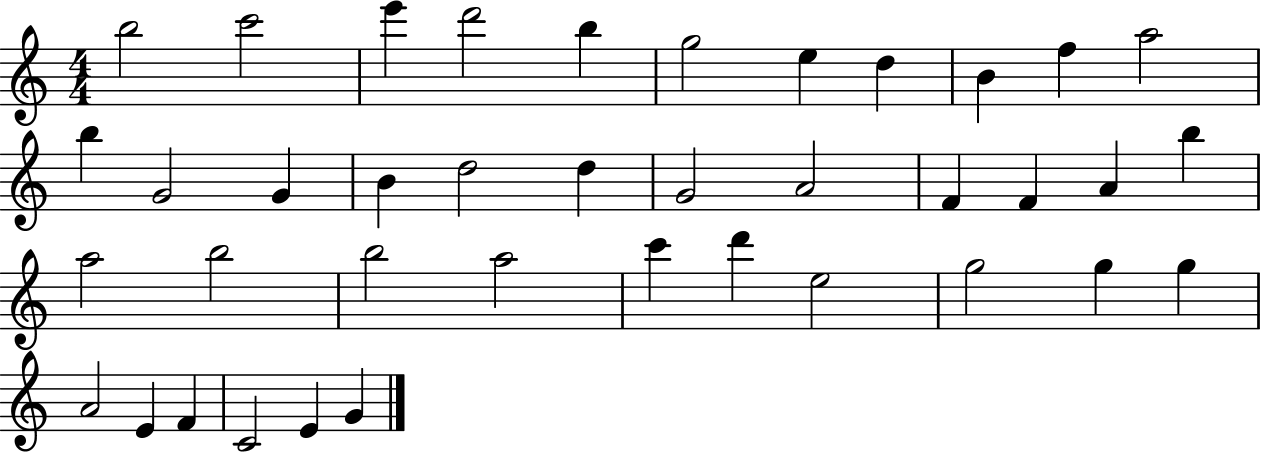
B5/h C6/h E6/q D6/h B5/q G5/h E5/q D5/q B4/q F5/q A5/h B5/q G4/h G4/q B4/q D5/h D5/q G4/h A4/h F4/q F4/q A4/q B5/q A5/h B5/h B5/h A5/h C6/q D6/q E5/h G5/h G5/q G5/q A4/h E4/q F4/q C4/h E4/q G4/q